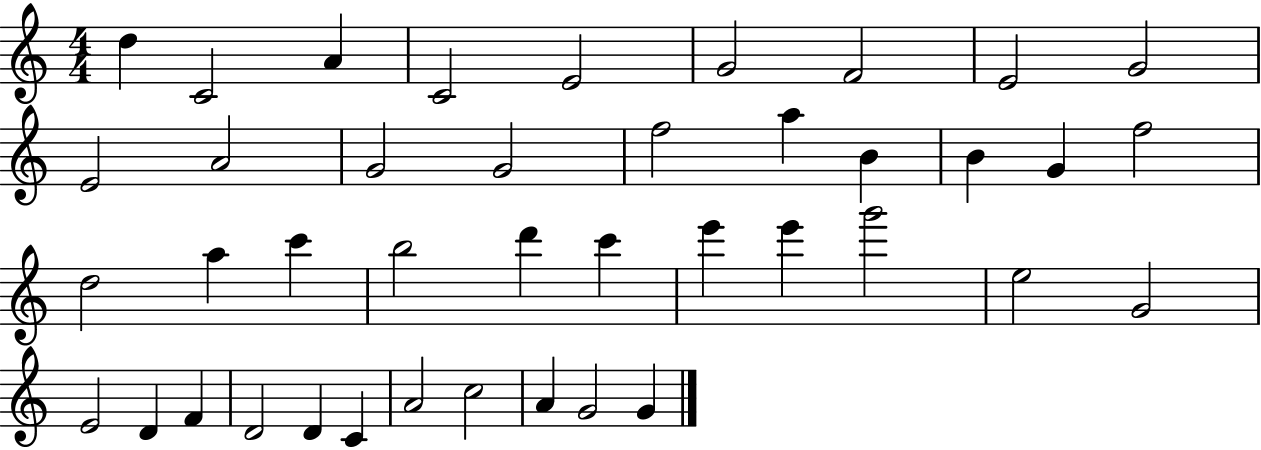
D5/q C4/h A4/q C4/h E4/h G4/h F4/h E4/h G4/h E4/h A4/h G4/h G4/h F5/h A5/q B4/q B4/q G4/q F5/h D5/h A5/q C6/q B5/h D6/q C6/q E6/q E6/q G6/h E5/h G4/h E4/h D4/q F4/q D4/h D4/q C4/q A4/h C5/h A4/q G4/h G4/q